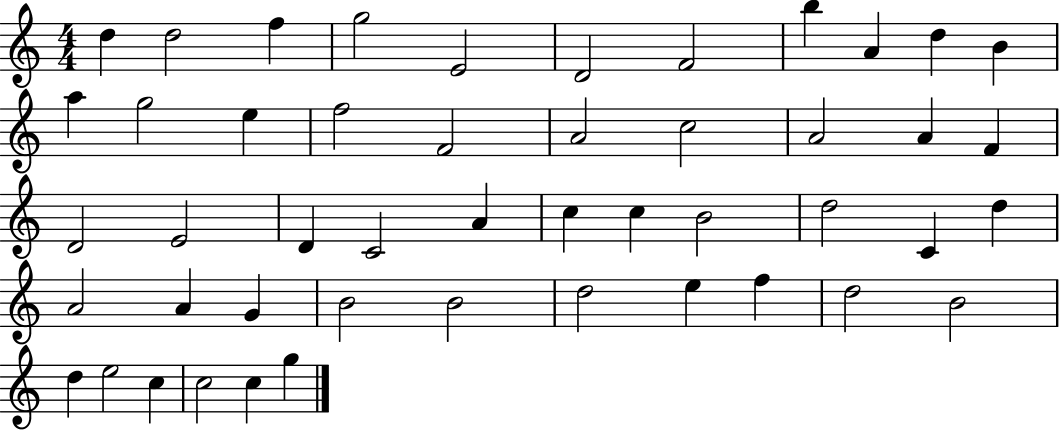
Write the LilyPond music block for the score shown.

{
  \clef treble
  \numericTimeSignature
  \time 4/4
  \key c \major
  d''4 d''2 f''4 | g''2 e'2 | d'2 f'2 | b''4 a'4 d''4 b'4 | \break a''4 g''2 e''4 | f''2 f'2 | a'2 c''2 | a'2 a'4 f'4 | \break d'2 e'2 | d'4 c'2 a'4 | c''4 c''4 b'2 | d''2 c'4 d''4 | \break a'2 a'4 g'4 | b'2 b'2 | d''2 e''4 f''4 | d''2 b'2 | \break d''4 e''2 c''4 | c''2 c''4 g''4 | \bar "|."
}